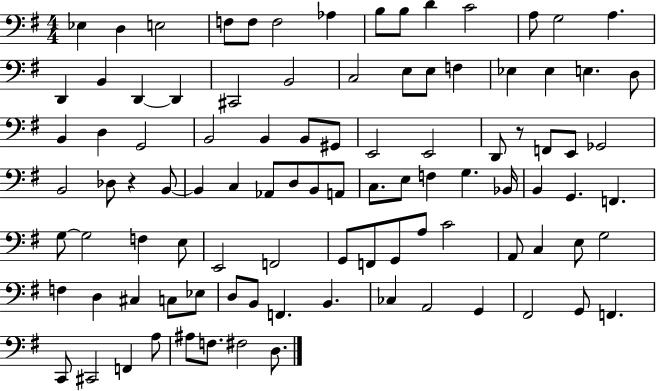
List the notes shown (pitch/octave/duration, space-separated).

Eb3/q D3/q E3/h F3/e F3/e F3/h Ab3/q B3/e B3/e D4/q C4/h A3/e G3/h A3/q. D2/q B2/q D2/q D2/q C#2/h B2/h C3/h E3/e E3/e F3/q Eb3/q Eb3/q E3/q. D3/e B2/q D3/q G2/h B2/h B2/q B2/e G#2/e E2/h E2/h D2/e R/e F2/e E2/e Gb2/h B2/h Db3/e R/q B2/e B2/q C3/q Ab2/e D3/e B2/e A2/e C3/e. E3/e F3/q G3/q. Bb2/s B2/q G2/q. F2/q. G3/e G3/h F3/q E3/e E2/h F2/h G2/e F2/e G2/e A3/e C4/h A2/e C3/q E3/e G3/h F3/q D3/q C#3/q C3/e Eb3/e D3/e B2/e F2/q. B2/q. Cb3/q A2/h G2/q F#2/h G2/e F2/q. C2/e C#2/h F2/q A3/e A#3/e F3/e. F#3/h D3/e.